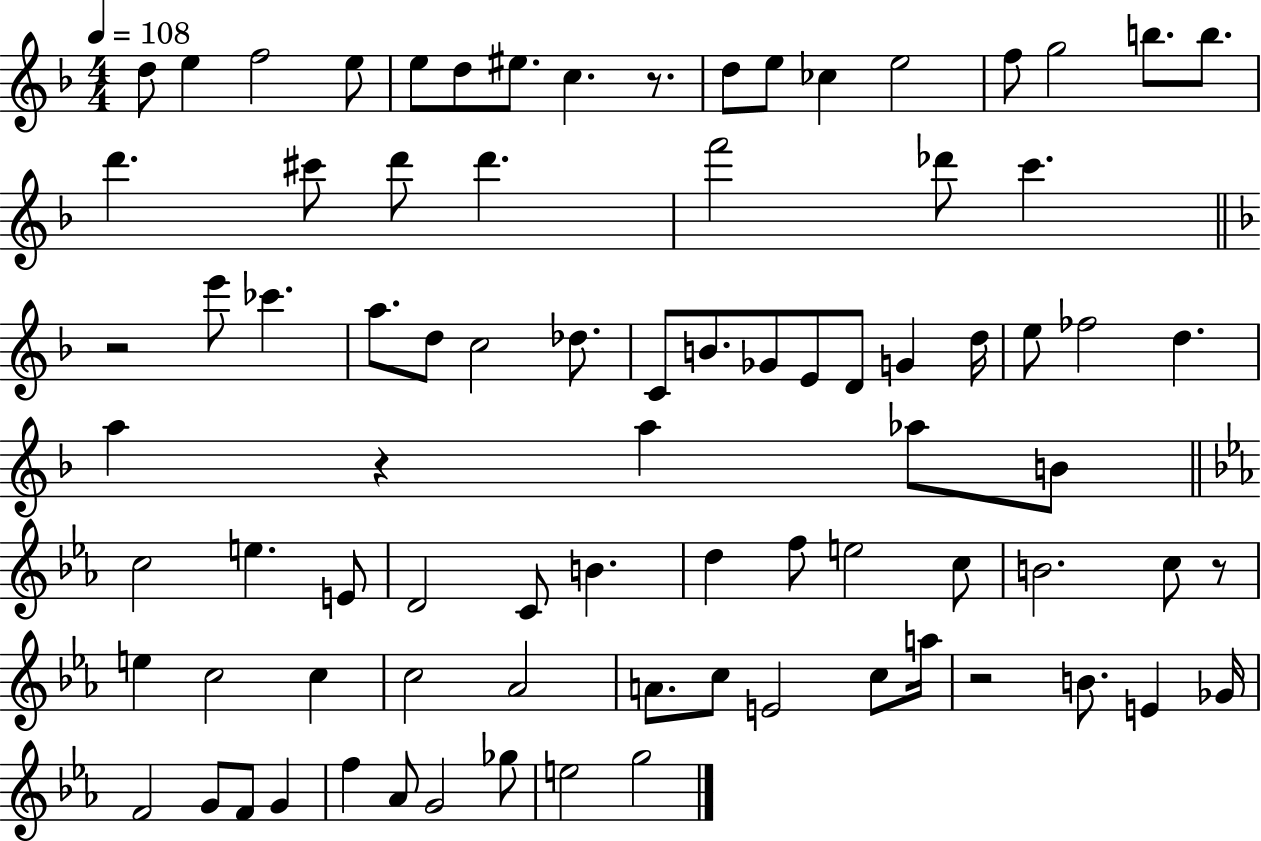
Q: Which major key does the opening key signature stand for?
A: F major